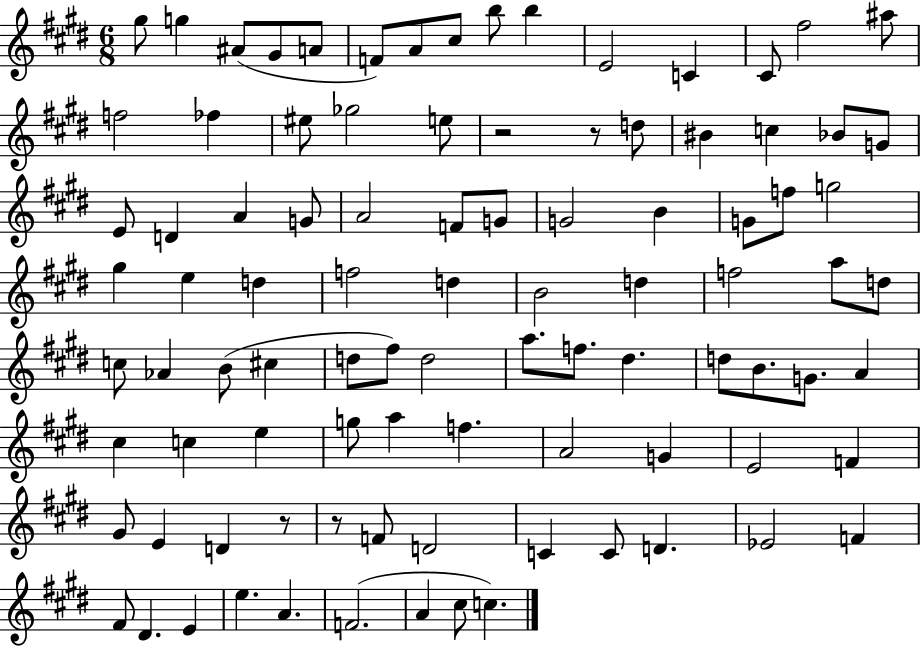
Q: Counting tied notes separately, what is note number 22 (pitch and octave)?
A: B#4